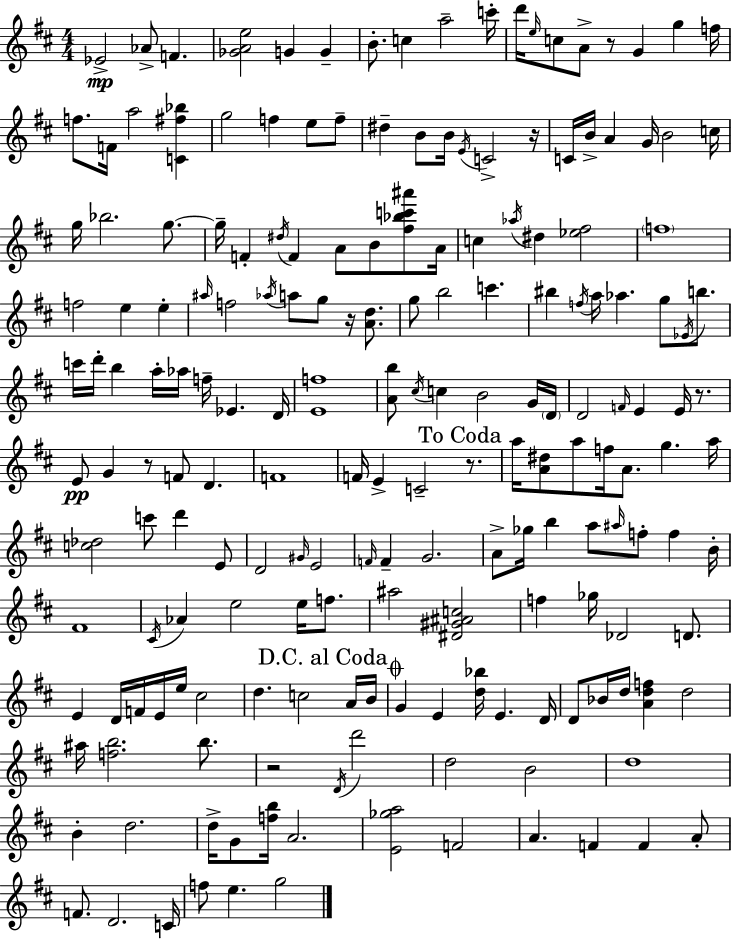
X:1
T:
M:4/4
L:1/8
K:D
!mp!!accent!_E4 !accent!_A =F3 | [_GAe]4 =G2 !tenuto!=G2 | .B3/2 =c2 !tenuto!a4 .=c'/2 | d'/2 {e/2} =c !accent!A z G2 g2 =f/2 |
=f3/2 =F/2 a4 [=C^f_b]2 | g4 =f2 e !tenuto!=f | !tenuto!^d2 B B/2 {/E/2} !accent!=C4 z/2 | =C/2 !accent!B/2 A2 G/2 B4 =c/2 |
g/2 _b6 g3/2- | !tenuto!g/2 .=F2 {/^d/2} =F2 A B [^f_b=c'^a'] =A/2 | =c2 {/_a/2} ^d2 [_ef]4 | =f8 |
=f4 e2 .e2 | {^a/2} =f4 {/_a/2} =a g z/2 [=Ad]3/2 | g b4 =c'3 | ^b2 {/=f/2} a/2 _a3 g {/_E/2} =b3/2 |
=c'/2 .d'/2 b2 .a/2 _a/2 !tenuto!=f/2 _E3 D/2 | [E=f]8 | [Ab] {/c/2} =c2 B4 G/2 D/2 | D4 {=F/2} E2 E/2 z3/2 |
!pp!E G2 z =F D3 | =F8 | =F/2 !accent!E2 !tenuto!=C4 z3/2 "^To Coda"| a/2 [A^d] a =f/2 A3/2 g3 a/2 |
[=c_d]4 =c' =d'2 E | D4 {^G/2} E4 | {=F/2} !tenuto!=F2 G6 | !accent!A _g/2 b2 a {^a/2} .=f =f2 .B/2 |
F8 | {/C/2} _A2 e4 e/2 =f3/2 | ^a4 [^D^G^A=c]4 | =f2 _g/2 _D4 =D3/2 |
E2 D/2 =F/2 E/2 e/2 c4 | d3 =c4 A/2 B/2 "^D.C. al Coda"| !coda!G2 E2 [d_b]/2 E3 D/2 | D _B/2 d/2 [Ad=f]2 d4 |
^a/2 [=fb]6 b3/2 | z4 {/D/2} d'4 | d4 B4 | d8 |
.B2 d6 | !accent!d/2 G [=fb]/2 A6 | [E_ga]4 =F4 | A3 =F2 =F2 .A |
=F3/2 D6 =C/2 | =f e3 g4 |]